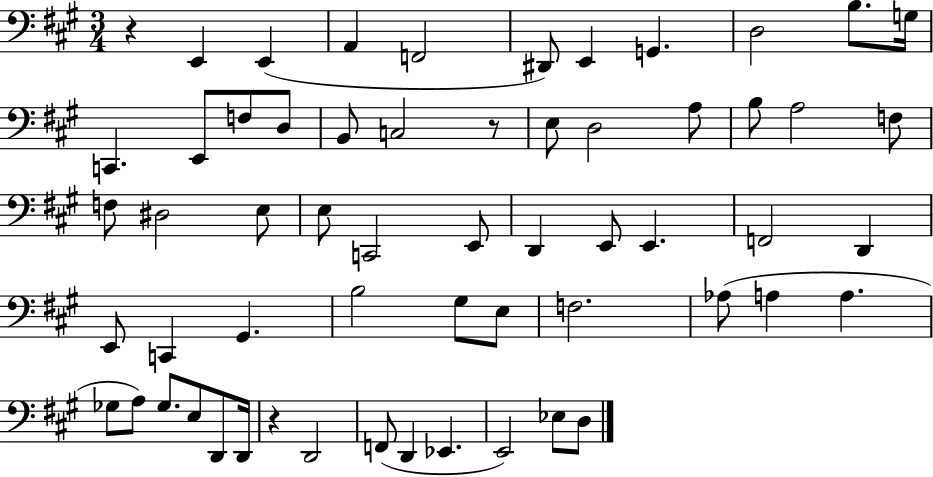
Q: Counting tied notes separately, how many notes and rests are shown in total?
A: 59